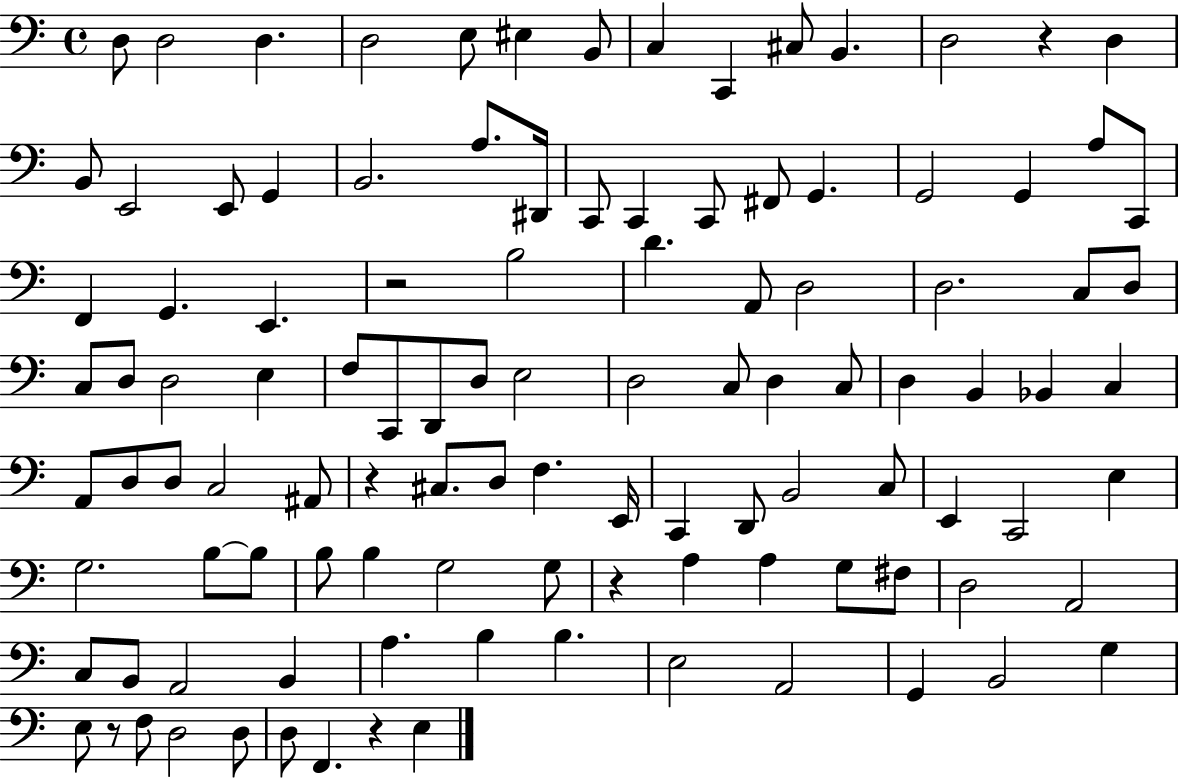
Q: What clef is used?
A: bass